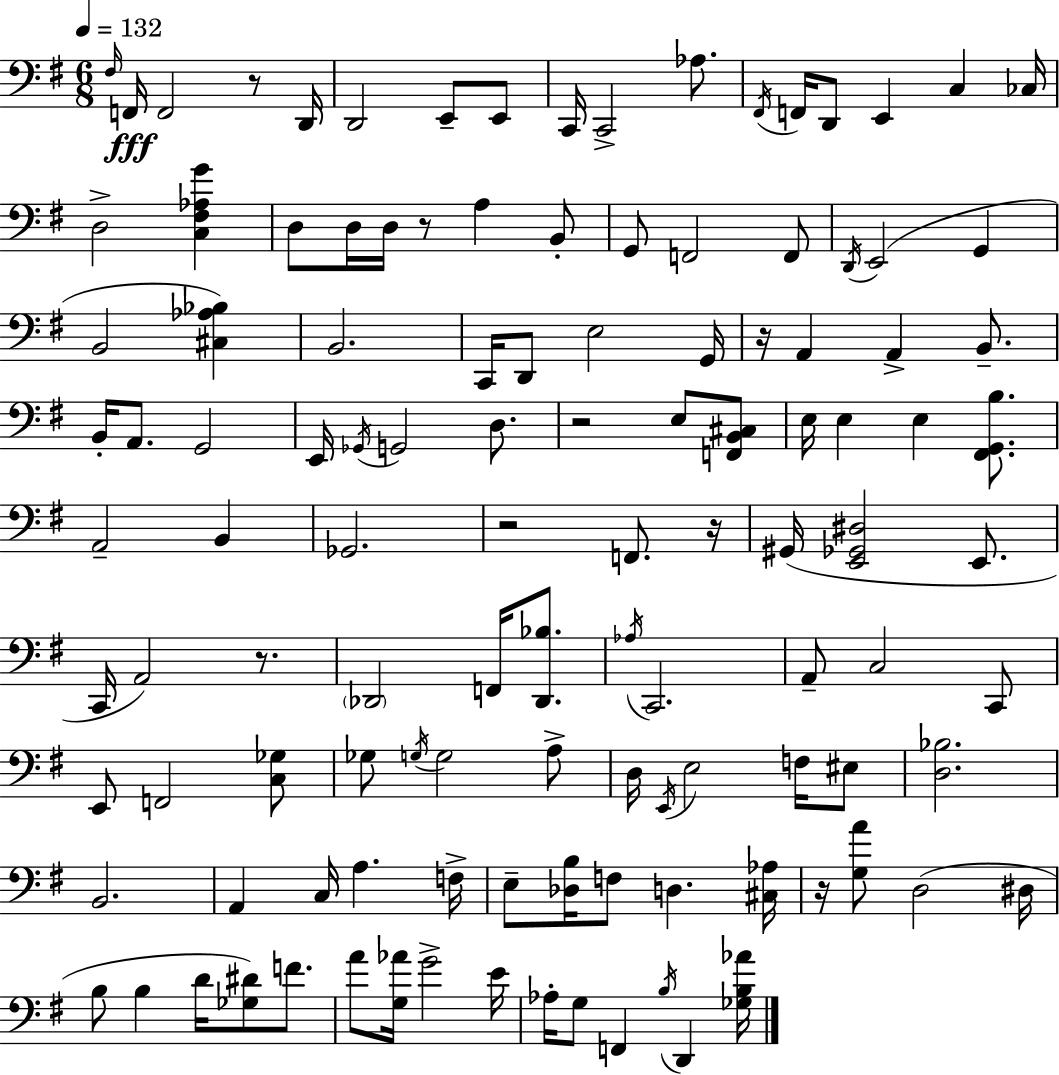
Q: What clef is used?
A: bass